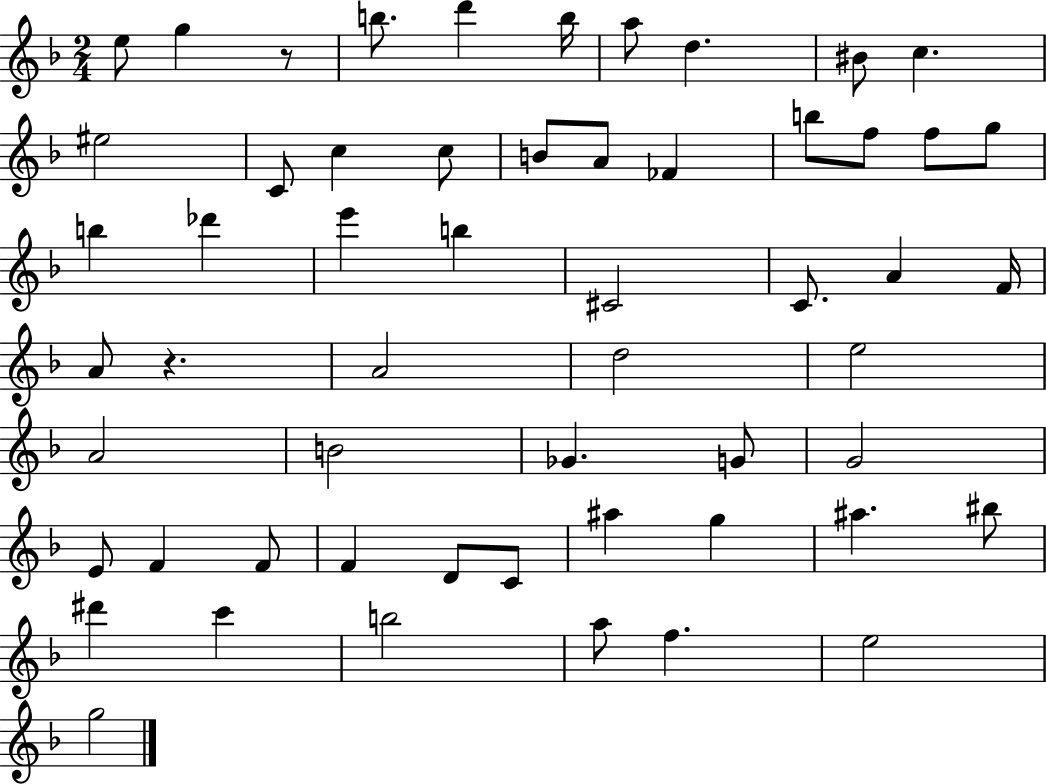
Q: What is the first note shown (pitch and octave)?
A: E5